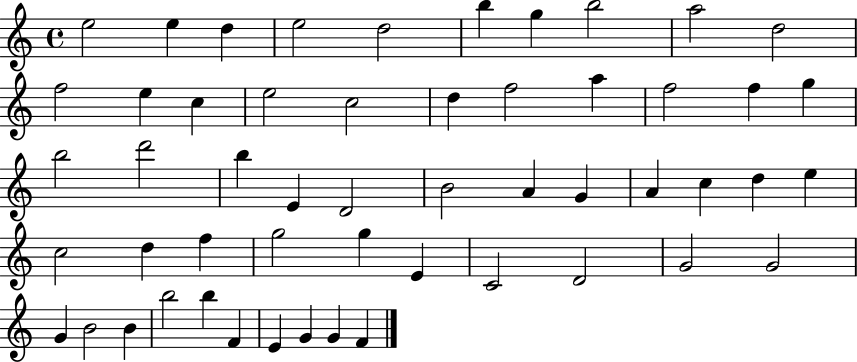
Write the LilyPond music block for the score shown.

{
  \clef treble
  \time 4/4
  \defaultTimeSignature
  \key c \major
  e''2 e''4 d''4 | e''2 d''2 | b''4 g''4 b''2 | a''2 d''2 | \break f''2 e''4 c''4 | e''2 c''2 | d''4 f''2 a''4 | f''2 f''4 g''4 | \break b''2 d'''2 | b''4 e'4 d'2 | b'2 a'4 g'4 | a'4 c''4 d''4 e''4 | \break c''2 d''4 f''4 | g''2 g''4 e'4 | c'2 d'2 | g'2 g'2 | \break g'4 b'2 b'4 | b''2 b''4 f'4 | e'4 g'4 g'4 f'4 | \bar "|."
}